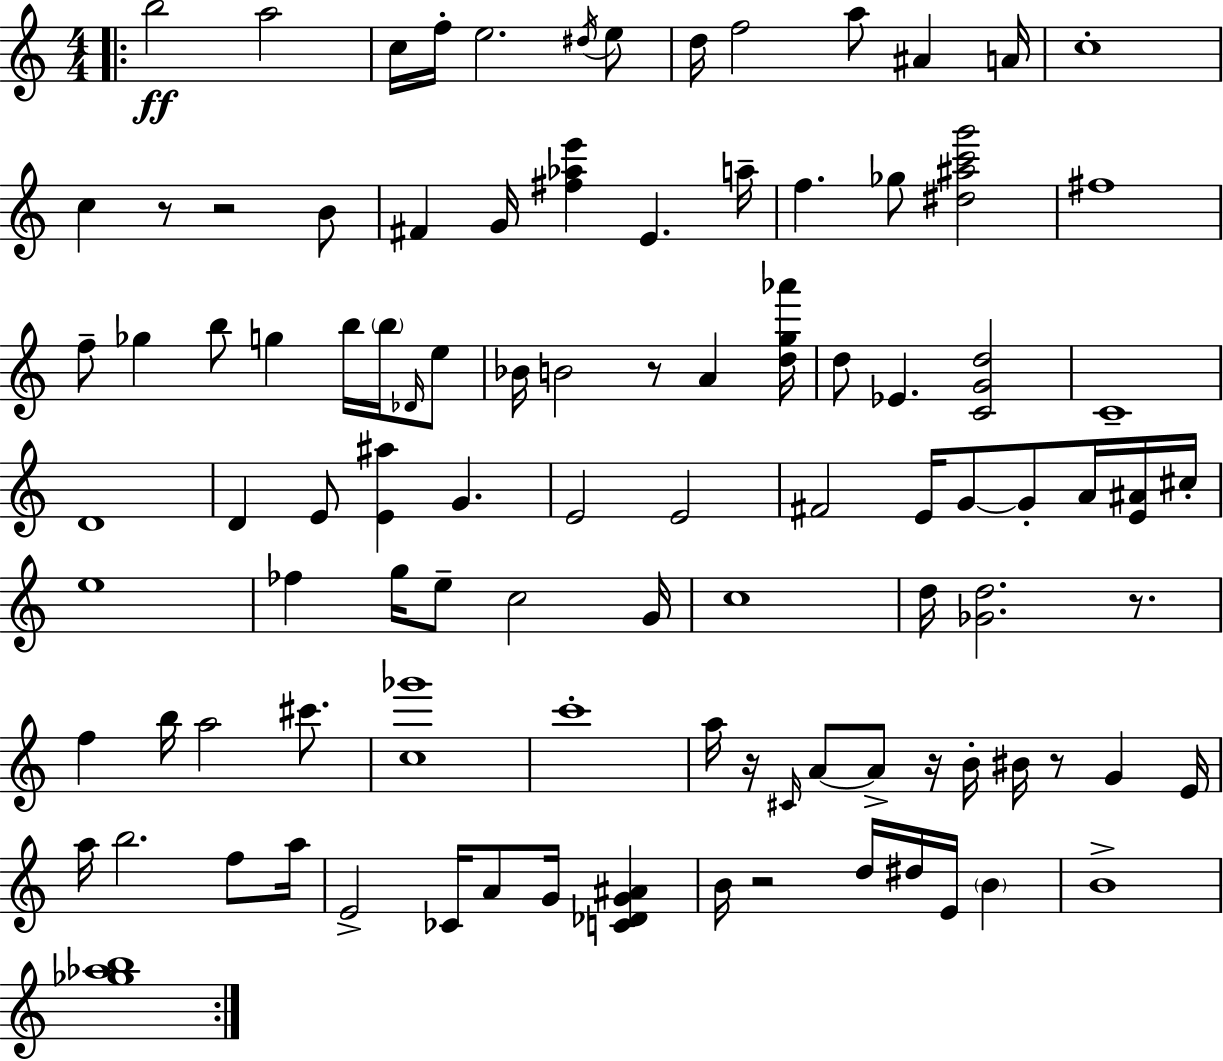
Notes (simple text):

B5/h A5/h C5/s F5/s E5/h. {D#5/s} E5/e D5/s F5/h A5/e A#4/q A4/s C5/w C5/q R/e R/h B4/e F#4/q G4/s [F#5,Ab5,E6]/q E4/q. A5/s F5/q. Gb5/e [D#5,A#5,C6,G6]/h F#5/w F5/e Gb5/q B5/e G5/q B5/s B5/s {Db4/s} E5/e Bb4/s B4/h R/e A4/q [D5,G5,Ab6]/s D5/e Eb4/q. [C4,G4,D5]/h C4/w D4/w D4/q E4/e [E4,A#5]/q G4/q. E4/h E4/h F#4/h E4/s G4/e G4/e A4/s [E4,A#4]/s C#5/s E5/w Fb5/q G5/s E5/e C5/h G4/s C5/w D5/s [Gb4,D5]/h. R/e. F5/q B5/s A5/h C#6/e. [C5,Gb6]/w C6/w A5/s R/s {C#4/s} A4/e A4/e R/s B4/s B#4/s R/e G4/q E4/s A5/s B5/h. F5/e A5/s E4/h Cb4/s A4/e G4/s [C4,Db4,G4,A#4]/q B4/s R/h D5/s D#5/s E4/s B4/q B4/w [Gb5,Ab5,B5]/w